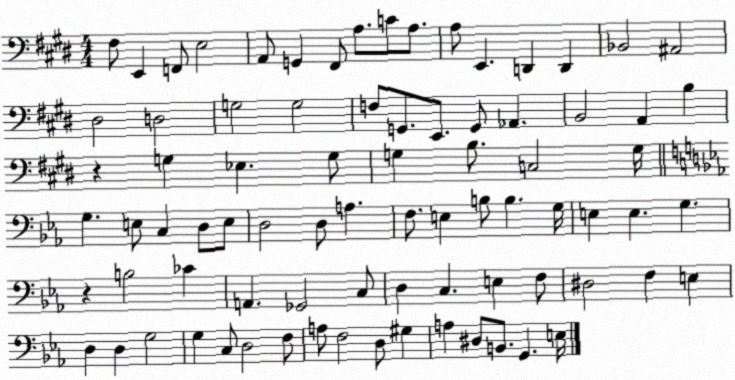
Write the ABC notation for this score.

X:1
T:
M:4/4
L:1/8
K:E clef=bass
F, E,,2 =F,, E,4 | A,, =G,,2 F,, A,3/2 =C A,3/2 | A, E,,3 =D,,2 =D,,2 | _B,,4 ^A,,4 |
D,4 =D,4 | =G,4 =G,4 | =F, =G,,3/2 E,,3/2 =G,, _A,,3 | B,,4 A,,2 B,2 |
z2 =G,2 _E,3 =G, | =G,2 B,3/2 =C,4 =G,/2 ||
K:Eb clef=bass
G,3 =E, C,2 D, =E, | D,4 D, =A,3 | F,3/2 =E,2 =B, =B,3 G,/2 | =E,2 =E,3 G,3 |
z2 =B,4 _C2 | =A,,3 _G,,4 C, | D,2 C,3 =E,2 F, | ^D,4 F,2 =E,2 |
D,2 D,2 G,4 | G,2 C, D,4 F, | =A, F,4 D, ^G,2 | =A,2 ^D, =B,,3/2 G,,3 =E,/2 |]